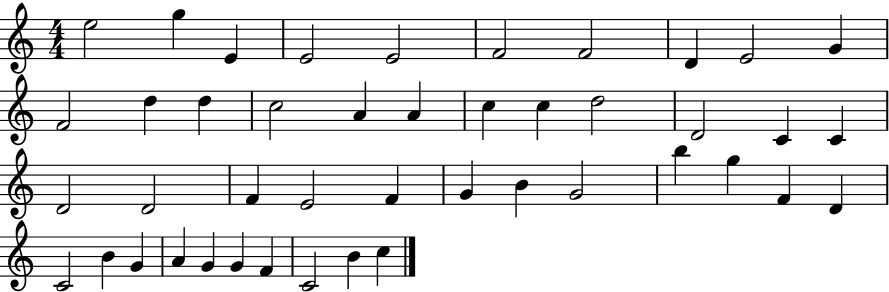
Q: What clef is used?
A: treble